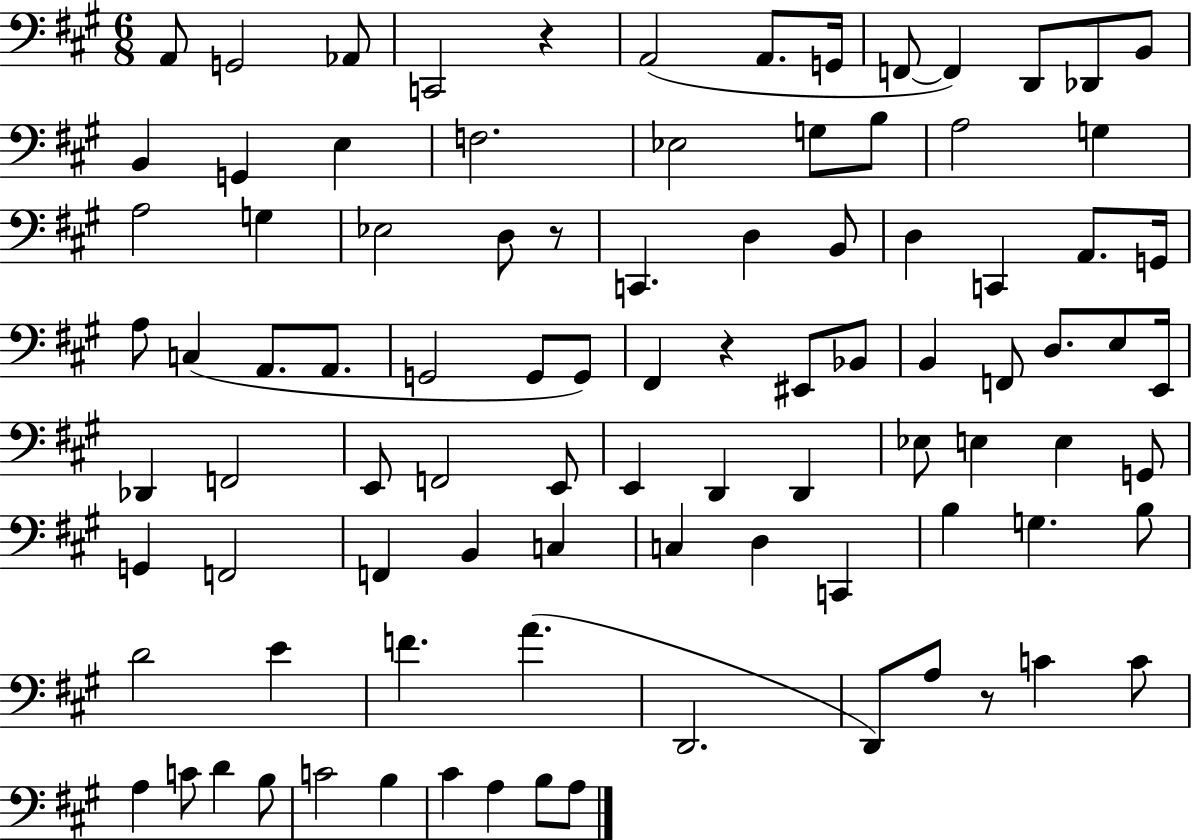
{
  \clef bass
  \numericTimeSignature
  \time 6/8
  \key a \major
  a,8 g,2 aes,8 | c,2 r4 | a,2( a,8. g,16 | f,8~ f,4) d,8 des,8 b,8 | \break b,4 g,4 e4 | f2. | ees2 g8 b8 | a2 g4 | \break a2 g4 | ees2 d8 r8 | c,4. d4 b,8 | d4 c,4 a,8. g,16 | \break a8 c4( a,8. a,8. | g,2 g,8 g,8) | fis,4 r4 eis,8 bes,8 | b,4 f,8 d8. e8 e,16 | \break des,4 f,2 | e,8 f,2 e,8 | e,4 d,4 d,4 | ees8 e4 e4 g,8 | \break g,4 f,2 | f,4 b,4 c4 | c4 d4 c,4 | b4 g4. b8 | \break d'2 e'4 | f'4. a'4.( | d,2. | d,8) a8 r8 c'4 c'8 | \break a4 c'8 d'4 b8 | c'2 b4 | cis'4 a4 b8 a8 | \bar "|."
}